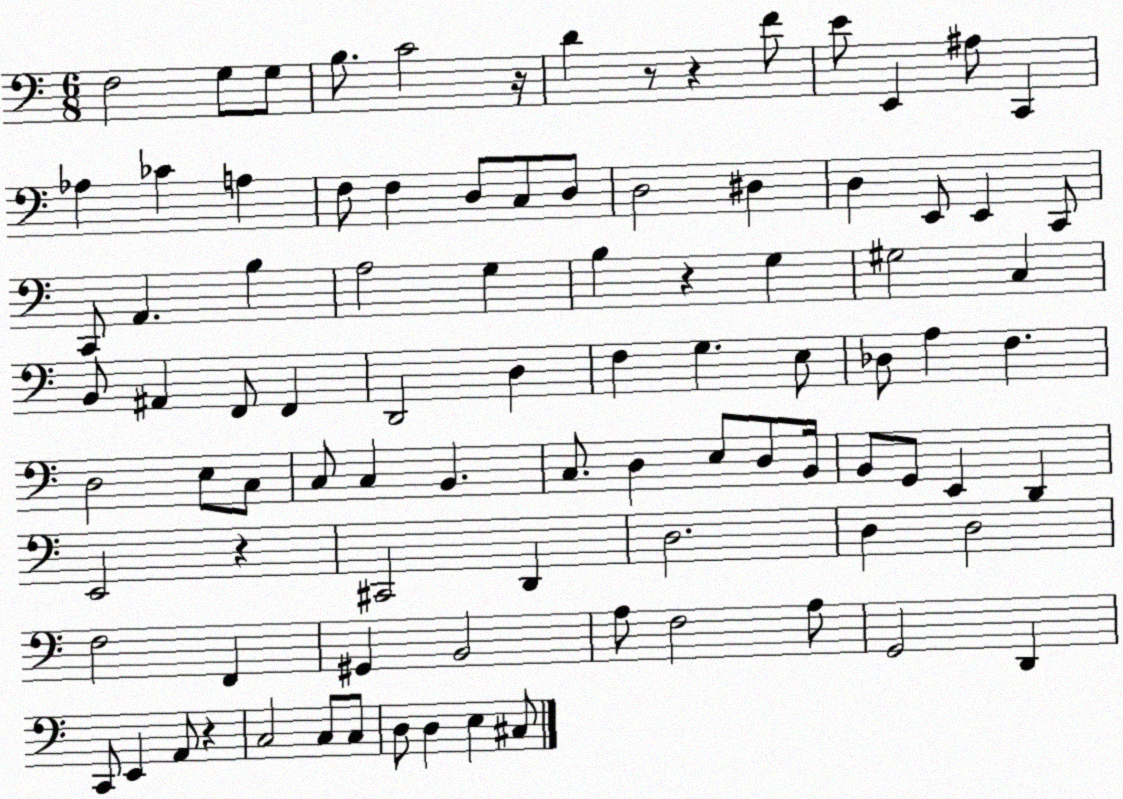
X:1
T:
M:6/8
L:1/8
K:C clef=bass
F,4 G, G, | B,3/2 C4 z/2 | D2 z z2 F | E E,,2 ^A, C,,2 |
_A,2 _C2 =A,2 | F, F,2 D, C, D, | D,4 ^D,2 | D,2 E,, E,,2 C,, |
C,, A,,3 B,2 | A,4 G,2 | B,2 z2 G,2 | ^G,4 C,2 |
B,, ^A,,2 F,, F,,2 | D,,4 D,2 | F,2 G,3 E, | _D, A,2 F,3 |
D,4 E, C, | C, C,2 B,,3 | C,3/2 D,2 E, D, B,,/2 | B,, G,, E,,2 D,,2 |
E,,4 z2 | ^C,,4 D,,2 | D,6 | D,2 D,4 |
F,4 F,,2 | ^G,,2 B,,4 | A, F,4 A, | G,,4 D,,2 |
C,, E,,2 A,, z2 | C,4 C, C, | D, D,2 E,2 ^C, |]